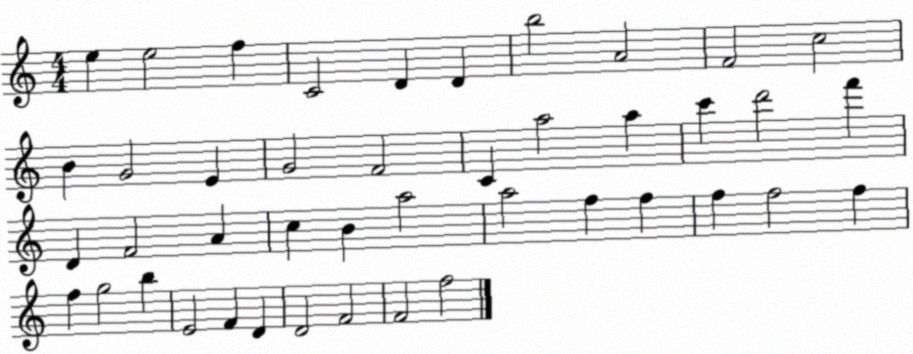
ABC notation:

X:1
T:
M:4/4
L:1/8
K:C
e2 e4 f2 | C4 D2 D2 | b4 A4 | F4 c4 |
B2 G4 E2 | G4 F4 | C2 a4 a2 | c'2 d'4 f'2 |
D2 F4 A2 | c2 B2 a4 | a4 f2 f2 | f2 f4 f2 |
f2 g4 b2 | E4 F2 D2 | D4 F4 | F4 f4 |]